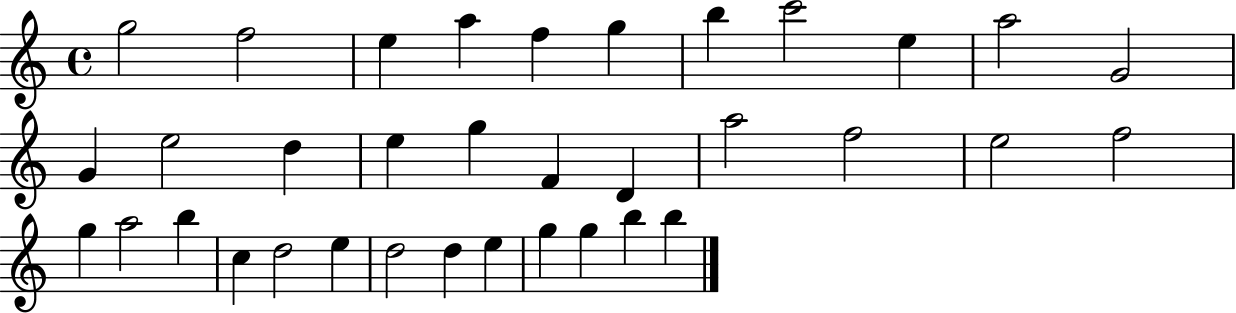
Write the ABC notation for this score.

X:1
T:
M:C
L:1/8
K:C
g4 f4 | e2 a2 f2 g2 | b2 c'4 e2 | a4 G4 |
G2 e4 d2 | e2 g2 F2 D2 | a4 f4 | e4 f4 |
g2 a4 b2 | c2 d4 e2 | d4 d2 e2 | g2 g2 b2 b2 |]